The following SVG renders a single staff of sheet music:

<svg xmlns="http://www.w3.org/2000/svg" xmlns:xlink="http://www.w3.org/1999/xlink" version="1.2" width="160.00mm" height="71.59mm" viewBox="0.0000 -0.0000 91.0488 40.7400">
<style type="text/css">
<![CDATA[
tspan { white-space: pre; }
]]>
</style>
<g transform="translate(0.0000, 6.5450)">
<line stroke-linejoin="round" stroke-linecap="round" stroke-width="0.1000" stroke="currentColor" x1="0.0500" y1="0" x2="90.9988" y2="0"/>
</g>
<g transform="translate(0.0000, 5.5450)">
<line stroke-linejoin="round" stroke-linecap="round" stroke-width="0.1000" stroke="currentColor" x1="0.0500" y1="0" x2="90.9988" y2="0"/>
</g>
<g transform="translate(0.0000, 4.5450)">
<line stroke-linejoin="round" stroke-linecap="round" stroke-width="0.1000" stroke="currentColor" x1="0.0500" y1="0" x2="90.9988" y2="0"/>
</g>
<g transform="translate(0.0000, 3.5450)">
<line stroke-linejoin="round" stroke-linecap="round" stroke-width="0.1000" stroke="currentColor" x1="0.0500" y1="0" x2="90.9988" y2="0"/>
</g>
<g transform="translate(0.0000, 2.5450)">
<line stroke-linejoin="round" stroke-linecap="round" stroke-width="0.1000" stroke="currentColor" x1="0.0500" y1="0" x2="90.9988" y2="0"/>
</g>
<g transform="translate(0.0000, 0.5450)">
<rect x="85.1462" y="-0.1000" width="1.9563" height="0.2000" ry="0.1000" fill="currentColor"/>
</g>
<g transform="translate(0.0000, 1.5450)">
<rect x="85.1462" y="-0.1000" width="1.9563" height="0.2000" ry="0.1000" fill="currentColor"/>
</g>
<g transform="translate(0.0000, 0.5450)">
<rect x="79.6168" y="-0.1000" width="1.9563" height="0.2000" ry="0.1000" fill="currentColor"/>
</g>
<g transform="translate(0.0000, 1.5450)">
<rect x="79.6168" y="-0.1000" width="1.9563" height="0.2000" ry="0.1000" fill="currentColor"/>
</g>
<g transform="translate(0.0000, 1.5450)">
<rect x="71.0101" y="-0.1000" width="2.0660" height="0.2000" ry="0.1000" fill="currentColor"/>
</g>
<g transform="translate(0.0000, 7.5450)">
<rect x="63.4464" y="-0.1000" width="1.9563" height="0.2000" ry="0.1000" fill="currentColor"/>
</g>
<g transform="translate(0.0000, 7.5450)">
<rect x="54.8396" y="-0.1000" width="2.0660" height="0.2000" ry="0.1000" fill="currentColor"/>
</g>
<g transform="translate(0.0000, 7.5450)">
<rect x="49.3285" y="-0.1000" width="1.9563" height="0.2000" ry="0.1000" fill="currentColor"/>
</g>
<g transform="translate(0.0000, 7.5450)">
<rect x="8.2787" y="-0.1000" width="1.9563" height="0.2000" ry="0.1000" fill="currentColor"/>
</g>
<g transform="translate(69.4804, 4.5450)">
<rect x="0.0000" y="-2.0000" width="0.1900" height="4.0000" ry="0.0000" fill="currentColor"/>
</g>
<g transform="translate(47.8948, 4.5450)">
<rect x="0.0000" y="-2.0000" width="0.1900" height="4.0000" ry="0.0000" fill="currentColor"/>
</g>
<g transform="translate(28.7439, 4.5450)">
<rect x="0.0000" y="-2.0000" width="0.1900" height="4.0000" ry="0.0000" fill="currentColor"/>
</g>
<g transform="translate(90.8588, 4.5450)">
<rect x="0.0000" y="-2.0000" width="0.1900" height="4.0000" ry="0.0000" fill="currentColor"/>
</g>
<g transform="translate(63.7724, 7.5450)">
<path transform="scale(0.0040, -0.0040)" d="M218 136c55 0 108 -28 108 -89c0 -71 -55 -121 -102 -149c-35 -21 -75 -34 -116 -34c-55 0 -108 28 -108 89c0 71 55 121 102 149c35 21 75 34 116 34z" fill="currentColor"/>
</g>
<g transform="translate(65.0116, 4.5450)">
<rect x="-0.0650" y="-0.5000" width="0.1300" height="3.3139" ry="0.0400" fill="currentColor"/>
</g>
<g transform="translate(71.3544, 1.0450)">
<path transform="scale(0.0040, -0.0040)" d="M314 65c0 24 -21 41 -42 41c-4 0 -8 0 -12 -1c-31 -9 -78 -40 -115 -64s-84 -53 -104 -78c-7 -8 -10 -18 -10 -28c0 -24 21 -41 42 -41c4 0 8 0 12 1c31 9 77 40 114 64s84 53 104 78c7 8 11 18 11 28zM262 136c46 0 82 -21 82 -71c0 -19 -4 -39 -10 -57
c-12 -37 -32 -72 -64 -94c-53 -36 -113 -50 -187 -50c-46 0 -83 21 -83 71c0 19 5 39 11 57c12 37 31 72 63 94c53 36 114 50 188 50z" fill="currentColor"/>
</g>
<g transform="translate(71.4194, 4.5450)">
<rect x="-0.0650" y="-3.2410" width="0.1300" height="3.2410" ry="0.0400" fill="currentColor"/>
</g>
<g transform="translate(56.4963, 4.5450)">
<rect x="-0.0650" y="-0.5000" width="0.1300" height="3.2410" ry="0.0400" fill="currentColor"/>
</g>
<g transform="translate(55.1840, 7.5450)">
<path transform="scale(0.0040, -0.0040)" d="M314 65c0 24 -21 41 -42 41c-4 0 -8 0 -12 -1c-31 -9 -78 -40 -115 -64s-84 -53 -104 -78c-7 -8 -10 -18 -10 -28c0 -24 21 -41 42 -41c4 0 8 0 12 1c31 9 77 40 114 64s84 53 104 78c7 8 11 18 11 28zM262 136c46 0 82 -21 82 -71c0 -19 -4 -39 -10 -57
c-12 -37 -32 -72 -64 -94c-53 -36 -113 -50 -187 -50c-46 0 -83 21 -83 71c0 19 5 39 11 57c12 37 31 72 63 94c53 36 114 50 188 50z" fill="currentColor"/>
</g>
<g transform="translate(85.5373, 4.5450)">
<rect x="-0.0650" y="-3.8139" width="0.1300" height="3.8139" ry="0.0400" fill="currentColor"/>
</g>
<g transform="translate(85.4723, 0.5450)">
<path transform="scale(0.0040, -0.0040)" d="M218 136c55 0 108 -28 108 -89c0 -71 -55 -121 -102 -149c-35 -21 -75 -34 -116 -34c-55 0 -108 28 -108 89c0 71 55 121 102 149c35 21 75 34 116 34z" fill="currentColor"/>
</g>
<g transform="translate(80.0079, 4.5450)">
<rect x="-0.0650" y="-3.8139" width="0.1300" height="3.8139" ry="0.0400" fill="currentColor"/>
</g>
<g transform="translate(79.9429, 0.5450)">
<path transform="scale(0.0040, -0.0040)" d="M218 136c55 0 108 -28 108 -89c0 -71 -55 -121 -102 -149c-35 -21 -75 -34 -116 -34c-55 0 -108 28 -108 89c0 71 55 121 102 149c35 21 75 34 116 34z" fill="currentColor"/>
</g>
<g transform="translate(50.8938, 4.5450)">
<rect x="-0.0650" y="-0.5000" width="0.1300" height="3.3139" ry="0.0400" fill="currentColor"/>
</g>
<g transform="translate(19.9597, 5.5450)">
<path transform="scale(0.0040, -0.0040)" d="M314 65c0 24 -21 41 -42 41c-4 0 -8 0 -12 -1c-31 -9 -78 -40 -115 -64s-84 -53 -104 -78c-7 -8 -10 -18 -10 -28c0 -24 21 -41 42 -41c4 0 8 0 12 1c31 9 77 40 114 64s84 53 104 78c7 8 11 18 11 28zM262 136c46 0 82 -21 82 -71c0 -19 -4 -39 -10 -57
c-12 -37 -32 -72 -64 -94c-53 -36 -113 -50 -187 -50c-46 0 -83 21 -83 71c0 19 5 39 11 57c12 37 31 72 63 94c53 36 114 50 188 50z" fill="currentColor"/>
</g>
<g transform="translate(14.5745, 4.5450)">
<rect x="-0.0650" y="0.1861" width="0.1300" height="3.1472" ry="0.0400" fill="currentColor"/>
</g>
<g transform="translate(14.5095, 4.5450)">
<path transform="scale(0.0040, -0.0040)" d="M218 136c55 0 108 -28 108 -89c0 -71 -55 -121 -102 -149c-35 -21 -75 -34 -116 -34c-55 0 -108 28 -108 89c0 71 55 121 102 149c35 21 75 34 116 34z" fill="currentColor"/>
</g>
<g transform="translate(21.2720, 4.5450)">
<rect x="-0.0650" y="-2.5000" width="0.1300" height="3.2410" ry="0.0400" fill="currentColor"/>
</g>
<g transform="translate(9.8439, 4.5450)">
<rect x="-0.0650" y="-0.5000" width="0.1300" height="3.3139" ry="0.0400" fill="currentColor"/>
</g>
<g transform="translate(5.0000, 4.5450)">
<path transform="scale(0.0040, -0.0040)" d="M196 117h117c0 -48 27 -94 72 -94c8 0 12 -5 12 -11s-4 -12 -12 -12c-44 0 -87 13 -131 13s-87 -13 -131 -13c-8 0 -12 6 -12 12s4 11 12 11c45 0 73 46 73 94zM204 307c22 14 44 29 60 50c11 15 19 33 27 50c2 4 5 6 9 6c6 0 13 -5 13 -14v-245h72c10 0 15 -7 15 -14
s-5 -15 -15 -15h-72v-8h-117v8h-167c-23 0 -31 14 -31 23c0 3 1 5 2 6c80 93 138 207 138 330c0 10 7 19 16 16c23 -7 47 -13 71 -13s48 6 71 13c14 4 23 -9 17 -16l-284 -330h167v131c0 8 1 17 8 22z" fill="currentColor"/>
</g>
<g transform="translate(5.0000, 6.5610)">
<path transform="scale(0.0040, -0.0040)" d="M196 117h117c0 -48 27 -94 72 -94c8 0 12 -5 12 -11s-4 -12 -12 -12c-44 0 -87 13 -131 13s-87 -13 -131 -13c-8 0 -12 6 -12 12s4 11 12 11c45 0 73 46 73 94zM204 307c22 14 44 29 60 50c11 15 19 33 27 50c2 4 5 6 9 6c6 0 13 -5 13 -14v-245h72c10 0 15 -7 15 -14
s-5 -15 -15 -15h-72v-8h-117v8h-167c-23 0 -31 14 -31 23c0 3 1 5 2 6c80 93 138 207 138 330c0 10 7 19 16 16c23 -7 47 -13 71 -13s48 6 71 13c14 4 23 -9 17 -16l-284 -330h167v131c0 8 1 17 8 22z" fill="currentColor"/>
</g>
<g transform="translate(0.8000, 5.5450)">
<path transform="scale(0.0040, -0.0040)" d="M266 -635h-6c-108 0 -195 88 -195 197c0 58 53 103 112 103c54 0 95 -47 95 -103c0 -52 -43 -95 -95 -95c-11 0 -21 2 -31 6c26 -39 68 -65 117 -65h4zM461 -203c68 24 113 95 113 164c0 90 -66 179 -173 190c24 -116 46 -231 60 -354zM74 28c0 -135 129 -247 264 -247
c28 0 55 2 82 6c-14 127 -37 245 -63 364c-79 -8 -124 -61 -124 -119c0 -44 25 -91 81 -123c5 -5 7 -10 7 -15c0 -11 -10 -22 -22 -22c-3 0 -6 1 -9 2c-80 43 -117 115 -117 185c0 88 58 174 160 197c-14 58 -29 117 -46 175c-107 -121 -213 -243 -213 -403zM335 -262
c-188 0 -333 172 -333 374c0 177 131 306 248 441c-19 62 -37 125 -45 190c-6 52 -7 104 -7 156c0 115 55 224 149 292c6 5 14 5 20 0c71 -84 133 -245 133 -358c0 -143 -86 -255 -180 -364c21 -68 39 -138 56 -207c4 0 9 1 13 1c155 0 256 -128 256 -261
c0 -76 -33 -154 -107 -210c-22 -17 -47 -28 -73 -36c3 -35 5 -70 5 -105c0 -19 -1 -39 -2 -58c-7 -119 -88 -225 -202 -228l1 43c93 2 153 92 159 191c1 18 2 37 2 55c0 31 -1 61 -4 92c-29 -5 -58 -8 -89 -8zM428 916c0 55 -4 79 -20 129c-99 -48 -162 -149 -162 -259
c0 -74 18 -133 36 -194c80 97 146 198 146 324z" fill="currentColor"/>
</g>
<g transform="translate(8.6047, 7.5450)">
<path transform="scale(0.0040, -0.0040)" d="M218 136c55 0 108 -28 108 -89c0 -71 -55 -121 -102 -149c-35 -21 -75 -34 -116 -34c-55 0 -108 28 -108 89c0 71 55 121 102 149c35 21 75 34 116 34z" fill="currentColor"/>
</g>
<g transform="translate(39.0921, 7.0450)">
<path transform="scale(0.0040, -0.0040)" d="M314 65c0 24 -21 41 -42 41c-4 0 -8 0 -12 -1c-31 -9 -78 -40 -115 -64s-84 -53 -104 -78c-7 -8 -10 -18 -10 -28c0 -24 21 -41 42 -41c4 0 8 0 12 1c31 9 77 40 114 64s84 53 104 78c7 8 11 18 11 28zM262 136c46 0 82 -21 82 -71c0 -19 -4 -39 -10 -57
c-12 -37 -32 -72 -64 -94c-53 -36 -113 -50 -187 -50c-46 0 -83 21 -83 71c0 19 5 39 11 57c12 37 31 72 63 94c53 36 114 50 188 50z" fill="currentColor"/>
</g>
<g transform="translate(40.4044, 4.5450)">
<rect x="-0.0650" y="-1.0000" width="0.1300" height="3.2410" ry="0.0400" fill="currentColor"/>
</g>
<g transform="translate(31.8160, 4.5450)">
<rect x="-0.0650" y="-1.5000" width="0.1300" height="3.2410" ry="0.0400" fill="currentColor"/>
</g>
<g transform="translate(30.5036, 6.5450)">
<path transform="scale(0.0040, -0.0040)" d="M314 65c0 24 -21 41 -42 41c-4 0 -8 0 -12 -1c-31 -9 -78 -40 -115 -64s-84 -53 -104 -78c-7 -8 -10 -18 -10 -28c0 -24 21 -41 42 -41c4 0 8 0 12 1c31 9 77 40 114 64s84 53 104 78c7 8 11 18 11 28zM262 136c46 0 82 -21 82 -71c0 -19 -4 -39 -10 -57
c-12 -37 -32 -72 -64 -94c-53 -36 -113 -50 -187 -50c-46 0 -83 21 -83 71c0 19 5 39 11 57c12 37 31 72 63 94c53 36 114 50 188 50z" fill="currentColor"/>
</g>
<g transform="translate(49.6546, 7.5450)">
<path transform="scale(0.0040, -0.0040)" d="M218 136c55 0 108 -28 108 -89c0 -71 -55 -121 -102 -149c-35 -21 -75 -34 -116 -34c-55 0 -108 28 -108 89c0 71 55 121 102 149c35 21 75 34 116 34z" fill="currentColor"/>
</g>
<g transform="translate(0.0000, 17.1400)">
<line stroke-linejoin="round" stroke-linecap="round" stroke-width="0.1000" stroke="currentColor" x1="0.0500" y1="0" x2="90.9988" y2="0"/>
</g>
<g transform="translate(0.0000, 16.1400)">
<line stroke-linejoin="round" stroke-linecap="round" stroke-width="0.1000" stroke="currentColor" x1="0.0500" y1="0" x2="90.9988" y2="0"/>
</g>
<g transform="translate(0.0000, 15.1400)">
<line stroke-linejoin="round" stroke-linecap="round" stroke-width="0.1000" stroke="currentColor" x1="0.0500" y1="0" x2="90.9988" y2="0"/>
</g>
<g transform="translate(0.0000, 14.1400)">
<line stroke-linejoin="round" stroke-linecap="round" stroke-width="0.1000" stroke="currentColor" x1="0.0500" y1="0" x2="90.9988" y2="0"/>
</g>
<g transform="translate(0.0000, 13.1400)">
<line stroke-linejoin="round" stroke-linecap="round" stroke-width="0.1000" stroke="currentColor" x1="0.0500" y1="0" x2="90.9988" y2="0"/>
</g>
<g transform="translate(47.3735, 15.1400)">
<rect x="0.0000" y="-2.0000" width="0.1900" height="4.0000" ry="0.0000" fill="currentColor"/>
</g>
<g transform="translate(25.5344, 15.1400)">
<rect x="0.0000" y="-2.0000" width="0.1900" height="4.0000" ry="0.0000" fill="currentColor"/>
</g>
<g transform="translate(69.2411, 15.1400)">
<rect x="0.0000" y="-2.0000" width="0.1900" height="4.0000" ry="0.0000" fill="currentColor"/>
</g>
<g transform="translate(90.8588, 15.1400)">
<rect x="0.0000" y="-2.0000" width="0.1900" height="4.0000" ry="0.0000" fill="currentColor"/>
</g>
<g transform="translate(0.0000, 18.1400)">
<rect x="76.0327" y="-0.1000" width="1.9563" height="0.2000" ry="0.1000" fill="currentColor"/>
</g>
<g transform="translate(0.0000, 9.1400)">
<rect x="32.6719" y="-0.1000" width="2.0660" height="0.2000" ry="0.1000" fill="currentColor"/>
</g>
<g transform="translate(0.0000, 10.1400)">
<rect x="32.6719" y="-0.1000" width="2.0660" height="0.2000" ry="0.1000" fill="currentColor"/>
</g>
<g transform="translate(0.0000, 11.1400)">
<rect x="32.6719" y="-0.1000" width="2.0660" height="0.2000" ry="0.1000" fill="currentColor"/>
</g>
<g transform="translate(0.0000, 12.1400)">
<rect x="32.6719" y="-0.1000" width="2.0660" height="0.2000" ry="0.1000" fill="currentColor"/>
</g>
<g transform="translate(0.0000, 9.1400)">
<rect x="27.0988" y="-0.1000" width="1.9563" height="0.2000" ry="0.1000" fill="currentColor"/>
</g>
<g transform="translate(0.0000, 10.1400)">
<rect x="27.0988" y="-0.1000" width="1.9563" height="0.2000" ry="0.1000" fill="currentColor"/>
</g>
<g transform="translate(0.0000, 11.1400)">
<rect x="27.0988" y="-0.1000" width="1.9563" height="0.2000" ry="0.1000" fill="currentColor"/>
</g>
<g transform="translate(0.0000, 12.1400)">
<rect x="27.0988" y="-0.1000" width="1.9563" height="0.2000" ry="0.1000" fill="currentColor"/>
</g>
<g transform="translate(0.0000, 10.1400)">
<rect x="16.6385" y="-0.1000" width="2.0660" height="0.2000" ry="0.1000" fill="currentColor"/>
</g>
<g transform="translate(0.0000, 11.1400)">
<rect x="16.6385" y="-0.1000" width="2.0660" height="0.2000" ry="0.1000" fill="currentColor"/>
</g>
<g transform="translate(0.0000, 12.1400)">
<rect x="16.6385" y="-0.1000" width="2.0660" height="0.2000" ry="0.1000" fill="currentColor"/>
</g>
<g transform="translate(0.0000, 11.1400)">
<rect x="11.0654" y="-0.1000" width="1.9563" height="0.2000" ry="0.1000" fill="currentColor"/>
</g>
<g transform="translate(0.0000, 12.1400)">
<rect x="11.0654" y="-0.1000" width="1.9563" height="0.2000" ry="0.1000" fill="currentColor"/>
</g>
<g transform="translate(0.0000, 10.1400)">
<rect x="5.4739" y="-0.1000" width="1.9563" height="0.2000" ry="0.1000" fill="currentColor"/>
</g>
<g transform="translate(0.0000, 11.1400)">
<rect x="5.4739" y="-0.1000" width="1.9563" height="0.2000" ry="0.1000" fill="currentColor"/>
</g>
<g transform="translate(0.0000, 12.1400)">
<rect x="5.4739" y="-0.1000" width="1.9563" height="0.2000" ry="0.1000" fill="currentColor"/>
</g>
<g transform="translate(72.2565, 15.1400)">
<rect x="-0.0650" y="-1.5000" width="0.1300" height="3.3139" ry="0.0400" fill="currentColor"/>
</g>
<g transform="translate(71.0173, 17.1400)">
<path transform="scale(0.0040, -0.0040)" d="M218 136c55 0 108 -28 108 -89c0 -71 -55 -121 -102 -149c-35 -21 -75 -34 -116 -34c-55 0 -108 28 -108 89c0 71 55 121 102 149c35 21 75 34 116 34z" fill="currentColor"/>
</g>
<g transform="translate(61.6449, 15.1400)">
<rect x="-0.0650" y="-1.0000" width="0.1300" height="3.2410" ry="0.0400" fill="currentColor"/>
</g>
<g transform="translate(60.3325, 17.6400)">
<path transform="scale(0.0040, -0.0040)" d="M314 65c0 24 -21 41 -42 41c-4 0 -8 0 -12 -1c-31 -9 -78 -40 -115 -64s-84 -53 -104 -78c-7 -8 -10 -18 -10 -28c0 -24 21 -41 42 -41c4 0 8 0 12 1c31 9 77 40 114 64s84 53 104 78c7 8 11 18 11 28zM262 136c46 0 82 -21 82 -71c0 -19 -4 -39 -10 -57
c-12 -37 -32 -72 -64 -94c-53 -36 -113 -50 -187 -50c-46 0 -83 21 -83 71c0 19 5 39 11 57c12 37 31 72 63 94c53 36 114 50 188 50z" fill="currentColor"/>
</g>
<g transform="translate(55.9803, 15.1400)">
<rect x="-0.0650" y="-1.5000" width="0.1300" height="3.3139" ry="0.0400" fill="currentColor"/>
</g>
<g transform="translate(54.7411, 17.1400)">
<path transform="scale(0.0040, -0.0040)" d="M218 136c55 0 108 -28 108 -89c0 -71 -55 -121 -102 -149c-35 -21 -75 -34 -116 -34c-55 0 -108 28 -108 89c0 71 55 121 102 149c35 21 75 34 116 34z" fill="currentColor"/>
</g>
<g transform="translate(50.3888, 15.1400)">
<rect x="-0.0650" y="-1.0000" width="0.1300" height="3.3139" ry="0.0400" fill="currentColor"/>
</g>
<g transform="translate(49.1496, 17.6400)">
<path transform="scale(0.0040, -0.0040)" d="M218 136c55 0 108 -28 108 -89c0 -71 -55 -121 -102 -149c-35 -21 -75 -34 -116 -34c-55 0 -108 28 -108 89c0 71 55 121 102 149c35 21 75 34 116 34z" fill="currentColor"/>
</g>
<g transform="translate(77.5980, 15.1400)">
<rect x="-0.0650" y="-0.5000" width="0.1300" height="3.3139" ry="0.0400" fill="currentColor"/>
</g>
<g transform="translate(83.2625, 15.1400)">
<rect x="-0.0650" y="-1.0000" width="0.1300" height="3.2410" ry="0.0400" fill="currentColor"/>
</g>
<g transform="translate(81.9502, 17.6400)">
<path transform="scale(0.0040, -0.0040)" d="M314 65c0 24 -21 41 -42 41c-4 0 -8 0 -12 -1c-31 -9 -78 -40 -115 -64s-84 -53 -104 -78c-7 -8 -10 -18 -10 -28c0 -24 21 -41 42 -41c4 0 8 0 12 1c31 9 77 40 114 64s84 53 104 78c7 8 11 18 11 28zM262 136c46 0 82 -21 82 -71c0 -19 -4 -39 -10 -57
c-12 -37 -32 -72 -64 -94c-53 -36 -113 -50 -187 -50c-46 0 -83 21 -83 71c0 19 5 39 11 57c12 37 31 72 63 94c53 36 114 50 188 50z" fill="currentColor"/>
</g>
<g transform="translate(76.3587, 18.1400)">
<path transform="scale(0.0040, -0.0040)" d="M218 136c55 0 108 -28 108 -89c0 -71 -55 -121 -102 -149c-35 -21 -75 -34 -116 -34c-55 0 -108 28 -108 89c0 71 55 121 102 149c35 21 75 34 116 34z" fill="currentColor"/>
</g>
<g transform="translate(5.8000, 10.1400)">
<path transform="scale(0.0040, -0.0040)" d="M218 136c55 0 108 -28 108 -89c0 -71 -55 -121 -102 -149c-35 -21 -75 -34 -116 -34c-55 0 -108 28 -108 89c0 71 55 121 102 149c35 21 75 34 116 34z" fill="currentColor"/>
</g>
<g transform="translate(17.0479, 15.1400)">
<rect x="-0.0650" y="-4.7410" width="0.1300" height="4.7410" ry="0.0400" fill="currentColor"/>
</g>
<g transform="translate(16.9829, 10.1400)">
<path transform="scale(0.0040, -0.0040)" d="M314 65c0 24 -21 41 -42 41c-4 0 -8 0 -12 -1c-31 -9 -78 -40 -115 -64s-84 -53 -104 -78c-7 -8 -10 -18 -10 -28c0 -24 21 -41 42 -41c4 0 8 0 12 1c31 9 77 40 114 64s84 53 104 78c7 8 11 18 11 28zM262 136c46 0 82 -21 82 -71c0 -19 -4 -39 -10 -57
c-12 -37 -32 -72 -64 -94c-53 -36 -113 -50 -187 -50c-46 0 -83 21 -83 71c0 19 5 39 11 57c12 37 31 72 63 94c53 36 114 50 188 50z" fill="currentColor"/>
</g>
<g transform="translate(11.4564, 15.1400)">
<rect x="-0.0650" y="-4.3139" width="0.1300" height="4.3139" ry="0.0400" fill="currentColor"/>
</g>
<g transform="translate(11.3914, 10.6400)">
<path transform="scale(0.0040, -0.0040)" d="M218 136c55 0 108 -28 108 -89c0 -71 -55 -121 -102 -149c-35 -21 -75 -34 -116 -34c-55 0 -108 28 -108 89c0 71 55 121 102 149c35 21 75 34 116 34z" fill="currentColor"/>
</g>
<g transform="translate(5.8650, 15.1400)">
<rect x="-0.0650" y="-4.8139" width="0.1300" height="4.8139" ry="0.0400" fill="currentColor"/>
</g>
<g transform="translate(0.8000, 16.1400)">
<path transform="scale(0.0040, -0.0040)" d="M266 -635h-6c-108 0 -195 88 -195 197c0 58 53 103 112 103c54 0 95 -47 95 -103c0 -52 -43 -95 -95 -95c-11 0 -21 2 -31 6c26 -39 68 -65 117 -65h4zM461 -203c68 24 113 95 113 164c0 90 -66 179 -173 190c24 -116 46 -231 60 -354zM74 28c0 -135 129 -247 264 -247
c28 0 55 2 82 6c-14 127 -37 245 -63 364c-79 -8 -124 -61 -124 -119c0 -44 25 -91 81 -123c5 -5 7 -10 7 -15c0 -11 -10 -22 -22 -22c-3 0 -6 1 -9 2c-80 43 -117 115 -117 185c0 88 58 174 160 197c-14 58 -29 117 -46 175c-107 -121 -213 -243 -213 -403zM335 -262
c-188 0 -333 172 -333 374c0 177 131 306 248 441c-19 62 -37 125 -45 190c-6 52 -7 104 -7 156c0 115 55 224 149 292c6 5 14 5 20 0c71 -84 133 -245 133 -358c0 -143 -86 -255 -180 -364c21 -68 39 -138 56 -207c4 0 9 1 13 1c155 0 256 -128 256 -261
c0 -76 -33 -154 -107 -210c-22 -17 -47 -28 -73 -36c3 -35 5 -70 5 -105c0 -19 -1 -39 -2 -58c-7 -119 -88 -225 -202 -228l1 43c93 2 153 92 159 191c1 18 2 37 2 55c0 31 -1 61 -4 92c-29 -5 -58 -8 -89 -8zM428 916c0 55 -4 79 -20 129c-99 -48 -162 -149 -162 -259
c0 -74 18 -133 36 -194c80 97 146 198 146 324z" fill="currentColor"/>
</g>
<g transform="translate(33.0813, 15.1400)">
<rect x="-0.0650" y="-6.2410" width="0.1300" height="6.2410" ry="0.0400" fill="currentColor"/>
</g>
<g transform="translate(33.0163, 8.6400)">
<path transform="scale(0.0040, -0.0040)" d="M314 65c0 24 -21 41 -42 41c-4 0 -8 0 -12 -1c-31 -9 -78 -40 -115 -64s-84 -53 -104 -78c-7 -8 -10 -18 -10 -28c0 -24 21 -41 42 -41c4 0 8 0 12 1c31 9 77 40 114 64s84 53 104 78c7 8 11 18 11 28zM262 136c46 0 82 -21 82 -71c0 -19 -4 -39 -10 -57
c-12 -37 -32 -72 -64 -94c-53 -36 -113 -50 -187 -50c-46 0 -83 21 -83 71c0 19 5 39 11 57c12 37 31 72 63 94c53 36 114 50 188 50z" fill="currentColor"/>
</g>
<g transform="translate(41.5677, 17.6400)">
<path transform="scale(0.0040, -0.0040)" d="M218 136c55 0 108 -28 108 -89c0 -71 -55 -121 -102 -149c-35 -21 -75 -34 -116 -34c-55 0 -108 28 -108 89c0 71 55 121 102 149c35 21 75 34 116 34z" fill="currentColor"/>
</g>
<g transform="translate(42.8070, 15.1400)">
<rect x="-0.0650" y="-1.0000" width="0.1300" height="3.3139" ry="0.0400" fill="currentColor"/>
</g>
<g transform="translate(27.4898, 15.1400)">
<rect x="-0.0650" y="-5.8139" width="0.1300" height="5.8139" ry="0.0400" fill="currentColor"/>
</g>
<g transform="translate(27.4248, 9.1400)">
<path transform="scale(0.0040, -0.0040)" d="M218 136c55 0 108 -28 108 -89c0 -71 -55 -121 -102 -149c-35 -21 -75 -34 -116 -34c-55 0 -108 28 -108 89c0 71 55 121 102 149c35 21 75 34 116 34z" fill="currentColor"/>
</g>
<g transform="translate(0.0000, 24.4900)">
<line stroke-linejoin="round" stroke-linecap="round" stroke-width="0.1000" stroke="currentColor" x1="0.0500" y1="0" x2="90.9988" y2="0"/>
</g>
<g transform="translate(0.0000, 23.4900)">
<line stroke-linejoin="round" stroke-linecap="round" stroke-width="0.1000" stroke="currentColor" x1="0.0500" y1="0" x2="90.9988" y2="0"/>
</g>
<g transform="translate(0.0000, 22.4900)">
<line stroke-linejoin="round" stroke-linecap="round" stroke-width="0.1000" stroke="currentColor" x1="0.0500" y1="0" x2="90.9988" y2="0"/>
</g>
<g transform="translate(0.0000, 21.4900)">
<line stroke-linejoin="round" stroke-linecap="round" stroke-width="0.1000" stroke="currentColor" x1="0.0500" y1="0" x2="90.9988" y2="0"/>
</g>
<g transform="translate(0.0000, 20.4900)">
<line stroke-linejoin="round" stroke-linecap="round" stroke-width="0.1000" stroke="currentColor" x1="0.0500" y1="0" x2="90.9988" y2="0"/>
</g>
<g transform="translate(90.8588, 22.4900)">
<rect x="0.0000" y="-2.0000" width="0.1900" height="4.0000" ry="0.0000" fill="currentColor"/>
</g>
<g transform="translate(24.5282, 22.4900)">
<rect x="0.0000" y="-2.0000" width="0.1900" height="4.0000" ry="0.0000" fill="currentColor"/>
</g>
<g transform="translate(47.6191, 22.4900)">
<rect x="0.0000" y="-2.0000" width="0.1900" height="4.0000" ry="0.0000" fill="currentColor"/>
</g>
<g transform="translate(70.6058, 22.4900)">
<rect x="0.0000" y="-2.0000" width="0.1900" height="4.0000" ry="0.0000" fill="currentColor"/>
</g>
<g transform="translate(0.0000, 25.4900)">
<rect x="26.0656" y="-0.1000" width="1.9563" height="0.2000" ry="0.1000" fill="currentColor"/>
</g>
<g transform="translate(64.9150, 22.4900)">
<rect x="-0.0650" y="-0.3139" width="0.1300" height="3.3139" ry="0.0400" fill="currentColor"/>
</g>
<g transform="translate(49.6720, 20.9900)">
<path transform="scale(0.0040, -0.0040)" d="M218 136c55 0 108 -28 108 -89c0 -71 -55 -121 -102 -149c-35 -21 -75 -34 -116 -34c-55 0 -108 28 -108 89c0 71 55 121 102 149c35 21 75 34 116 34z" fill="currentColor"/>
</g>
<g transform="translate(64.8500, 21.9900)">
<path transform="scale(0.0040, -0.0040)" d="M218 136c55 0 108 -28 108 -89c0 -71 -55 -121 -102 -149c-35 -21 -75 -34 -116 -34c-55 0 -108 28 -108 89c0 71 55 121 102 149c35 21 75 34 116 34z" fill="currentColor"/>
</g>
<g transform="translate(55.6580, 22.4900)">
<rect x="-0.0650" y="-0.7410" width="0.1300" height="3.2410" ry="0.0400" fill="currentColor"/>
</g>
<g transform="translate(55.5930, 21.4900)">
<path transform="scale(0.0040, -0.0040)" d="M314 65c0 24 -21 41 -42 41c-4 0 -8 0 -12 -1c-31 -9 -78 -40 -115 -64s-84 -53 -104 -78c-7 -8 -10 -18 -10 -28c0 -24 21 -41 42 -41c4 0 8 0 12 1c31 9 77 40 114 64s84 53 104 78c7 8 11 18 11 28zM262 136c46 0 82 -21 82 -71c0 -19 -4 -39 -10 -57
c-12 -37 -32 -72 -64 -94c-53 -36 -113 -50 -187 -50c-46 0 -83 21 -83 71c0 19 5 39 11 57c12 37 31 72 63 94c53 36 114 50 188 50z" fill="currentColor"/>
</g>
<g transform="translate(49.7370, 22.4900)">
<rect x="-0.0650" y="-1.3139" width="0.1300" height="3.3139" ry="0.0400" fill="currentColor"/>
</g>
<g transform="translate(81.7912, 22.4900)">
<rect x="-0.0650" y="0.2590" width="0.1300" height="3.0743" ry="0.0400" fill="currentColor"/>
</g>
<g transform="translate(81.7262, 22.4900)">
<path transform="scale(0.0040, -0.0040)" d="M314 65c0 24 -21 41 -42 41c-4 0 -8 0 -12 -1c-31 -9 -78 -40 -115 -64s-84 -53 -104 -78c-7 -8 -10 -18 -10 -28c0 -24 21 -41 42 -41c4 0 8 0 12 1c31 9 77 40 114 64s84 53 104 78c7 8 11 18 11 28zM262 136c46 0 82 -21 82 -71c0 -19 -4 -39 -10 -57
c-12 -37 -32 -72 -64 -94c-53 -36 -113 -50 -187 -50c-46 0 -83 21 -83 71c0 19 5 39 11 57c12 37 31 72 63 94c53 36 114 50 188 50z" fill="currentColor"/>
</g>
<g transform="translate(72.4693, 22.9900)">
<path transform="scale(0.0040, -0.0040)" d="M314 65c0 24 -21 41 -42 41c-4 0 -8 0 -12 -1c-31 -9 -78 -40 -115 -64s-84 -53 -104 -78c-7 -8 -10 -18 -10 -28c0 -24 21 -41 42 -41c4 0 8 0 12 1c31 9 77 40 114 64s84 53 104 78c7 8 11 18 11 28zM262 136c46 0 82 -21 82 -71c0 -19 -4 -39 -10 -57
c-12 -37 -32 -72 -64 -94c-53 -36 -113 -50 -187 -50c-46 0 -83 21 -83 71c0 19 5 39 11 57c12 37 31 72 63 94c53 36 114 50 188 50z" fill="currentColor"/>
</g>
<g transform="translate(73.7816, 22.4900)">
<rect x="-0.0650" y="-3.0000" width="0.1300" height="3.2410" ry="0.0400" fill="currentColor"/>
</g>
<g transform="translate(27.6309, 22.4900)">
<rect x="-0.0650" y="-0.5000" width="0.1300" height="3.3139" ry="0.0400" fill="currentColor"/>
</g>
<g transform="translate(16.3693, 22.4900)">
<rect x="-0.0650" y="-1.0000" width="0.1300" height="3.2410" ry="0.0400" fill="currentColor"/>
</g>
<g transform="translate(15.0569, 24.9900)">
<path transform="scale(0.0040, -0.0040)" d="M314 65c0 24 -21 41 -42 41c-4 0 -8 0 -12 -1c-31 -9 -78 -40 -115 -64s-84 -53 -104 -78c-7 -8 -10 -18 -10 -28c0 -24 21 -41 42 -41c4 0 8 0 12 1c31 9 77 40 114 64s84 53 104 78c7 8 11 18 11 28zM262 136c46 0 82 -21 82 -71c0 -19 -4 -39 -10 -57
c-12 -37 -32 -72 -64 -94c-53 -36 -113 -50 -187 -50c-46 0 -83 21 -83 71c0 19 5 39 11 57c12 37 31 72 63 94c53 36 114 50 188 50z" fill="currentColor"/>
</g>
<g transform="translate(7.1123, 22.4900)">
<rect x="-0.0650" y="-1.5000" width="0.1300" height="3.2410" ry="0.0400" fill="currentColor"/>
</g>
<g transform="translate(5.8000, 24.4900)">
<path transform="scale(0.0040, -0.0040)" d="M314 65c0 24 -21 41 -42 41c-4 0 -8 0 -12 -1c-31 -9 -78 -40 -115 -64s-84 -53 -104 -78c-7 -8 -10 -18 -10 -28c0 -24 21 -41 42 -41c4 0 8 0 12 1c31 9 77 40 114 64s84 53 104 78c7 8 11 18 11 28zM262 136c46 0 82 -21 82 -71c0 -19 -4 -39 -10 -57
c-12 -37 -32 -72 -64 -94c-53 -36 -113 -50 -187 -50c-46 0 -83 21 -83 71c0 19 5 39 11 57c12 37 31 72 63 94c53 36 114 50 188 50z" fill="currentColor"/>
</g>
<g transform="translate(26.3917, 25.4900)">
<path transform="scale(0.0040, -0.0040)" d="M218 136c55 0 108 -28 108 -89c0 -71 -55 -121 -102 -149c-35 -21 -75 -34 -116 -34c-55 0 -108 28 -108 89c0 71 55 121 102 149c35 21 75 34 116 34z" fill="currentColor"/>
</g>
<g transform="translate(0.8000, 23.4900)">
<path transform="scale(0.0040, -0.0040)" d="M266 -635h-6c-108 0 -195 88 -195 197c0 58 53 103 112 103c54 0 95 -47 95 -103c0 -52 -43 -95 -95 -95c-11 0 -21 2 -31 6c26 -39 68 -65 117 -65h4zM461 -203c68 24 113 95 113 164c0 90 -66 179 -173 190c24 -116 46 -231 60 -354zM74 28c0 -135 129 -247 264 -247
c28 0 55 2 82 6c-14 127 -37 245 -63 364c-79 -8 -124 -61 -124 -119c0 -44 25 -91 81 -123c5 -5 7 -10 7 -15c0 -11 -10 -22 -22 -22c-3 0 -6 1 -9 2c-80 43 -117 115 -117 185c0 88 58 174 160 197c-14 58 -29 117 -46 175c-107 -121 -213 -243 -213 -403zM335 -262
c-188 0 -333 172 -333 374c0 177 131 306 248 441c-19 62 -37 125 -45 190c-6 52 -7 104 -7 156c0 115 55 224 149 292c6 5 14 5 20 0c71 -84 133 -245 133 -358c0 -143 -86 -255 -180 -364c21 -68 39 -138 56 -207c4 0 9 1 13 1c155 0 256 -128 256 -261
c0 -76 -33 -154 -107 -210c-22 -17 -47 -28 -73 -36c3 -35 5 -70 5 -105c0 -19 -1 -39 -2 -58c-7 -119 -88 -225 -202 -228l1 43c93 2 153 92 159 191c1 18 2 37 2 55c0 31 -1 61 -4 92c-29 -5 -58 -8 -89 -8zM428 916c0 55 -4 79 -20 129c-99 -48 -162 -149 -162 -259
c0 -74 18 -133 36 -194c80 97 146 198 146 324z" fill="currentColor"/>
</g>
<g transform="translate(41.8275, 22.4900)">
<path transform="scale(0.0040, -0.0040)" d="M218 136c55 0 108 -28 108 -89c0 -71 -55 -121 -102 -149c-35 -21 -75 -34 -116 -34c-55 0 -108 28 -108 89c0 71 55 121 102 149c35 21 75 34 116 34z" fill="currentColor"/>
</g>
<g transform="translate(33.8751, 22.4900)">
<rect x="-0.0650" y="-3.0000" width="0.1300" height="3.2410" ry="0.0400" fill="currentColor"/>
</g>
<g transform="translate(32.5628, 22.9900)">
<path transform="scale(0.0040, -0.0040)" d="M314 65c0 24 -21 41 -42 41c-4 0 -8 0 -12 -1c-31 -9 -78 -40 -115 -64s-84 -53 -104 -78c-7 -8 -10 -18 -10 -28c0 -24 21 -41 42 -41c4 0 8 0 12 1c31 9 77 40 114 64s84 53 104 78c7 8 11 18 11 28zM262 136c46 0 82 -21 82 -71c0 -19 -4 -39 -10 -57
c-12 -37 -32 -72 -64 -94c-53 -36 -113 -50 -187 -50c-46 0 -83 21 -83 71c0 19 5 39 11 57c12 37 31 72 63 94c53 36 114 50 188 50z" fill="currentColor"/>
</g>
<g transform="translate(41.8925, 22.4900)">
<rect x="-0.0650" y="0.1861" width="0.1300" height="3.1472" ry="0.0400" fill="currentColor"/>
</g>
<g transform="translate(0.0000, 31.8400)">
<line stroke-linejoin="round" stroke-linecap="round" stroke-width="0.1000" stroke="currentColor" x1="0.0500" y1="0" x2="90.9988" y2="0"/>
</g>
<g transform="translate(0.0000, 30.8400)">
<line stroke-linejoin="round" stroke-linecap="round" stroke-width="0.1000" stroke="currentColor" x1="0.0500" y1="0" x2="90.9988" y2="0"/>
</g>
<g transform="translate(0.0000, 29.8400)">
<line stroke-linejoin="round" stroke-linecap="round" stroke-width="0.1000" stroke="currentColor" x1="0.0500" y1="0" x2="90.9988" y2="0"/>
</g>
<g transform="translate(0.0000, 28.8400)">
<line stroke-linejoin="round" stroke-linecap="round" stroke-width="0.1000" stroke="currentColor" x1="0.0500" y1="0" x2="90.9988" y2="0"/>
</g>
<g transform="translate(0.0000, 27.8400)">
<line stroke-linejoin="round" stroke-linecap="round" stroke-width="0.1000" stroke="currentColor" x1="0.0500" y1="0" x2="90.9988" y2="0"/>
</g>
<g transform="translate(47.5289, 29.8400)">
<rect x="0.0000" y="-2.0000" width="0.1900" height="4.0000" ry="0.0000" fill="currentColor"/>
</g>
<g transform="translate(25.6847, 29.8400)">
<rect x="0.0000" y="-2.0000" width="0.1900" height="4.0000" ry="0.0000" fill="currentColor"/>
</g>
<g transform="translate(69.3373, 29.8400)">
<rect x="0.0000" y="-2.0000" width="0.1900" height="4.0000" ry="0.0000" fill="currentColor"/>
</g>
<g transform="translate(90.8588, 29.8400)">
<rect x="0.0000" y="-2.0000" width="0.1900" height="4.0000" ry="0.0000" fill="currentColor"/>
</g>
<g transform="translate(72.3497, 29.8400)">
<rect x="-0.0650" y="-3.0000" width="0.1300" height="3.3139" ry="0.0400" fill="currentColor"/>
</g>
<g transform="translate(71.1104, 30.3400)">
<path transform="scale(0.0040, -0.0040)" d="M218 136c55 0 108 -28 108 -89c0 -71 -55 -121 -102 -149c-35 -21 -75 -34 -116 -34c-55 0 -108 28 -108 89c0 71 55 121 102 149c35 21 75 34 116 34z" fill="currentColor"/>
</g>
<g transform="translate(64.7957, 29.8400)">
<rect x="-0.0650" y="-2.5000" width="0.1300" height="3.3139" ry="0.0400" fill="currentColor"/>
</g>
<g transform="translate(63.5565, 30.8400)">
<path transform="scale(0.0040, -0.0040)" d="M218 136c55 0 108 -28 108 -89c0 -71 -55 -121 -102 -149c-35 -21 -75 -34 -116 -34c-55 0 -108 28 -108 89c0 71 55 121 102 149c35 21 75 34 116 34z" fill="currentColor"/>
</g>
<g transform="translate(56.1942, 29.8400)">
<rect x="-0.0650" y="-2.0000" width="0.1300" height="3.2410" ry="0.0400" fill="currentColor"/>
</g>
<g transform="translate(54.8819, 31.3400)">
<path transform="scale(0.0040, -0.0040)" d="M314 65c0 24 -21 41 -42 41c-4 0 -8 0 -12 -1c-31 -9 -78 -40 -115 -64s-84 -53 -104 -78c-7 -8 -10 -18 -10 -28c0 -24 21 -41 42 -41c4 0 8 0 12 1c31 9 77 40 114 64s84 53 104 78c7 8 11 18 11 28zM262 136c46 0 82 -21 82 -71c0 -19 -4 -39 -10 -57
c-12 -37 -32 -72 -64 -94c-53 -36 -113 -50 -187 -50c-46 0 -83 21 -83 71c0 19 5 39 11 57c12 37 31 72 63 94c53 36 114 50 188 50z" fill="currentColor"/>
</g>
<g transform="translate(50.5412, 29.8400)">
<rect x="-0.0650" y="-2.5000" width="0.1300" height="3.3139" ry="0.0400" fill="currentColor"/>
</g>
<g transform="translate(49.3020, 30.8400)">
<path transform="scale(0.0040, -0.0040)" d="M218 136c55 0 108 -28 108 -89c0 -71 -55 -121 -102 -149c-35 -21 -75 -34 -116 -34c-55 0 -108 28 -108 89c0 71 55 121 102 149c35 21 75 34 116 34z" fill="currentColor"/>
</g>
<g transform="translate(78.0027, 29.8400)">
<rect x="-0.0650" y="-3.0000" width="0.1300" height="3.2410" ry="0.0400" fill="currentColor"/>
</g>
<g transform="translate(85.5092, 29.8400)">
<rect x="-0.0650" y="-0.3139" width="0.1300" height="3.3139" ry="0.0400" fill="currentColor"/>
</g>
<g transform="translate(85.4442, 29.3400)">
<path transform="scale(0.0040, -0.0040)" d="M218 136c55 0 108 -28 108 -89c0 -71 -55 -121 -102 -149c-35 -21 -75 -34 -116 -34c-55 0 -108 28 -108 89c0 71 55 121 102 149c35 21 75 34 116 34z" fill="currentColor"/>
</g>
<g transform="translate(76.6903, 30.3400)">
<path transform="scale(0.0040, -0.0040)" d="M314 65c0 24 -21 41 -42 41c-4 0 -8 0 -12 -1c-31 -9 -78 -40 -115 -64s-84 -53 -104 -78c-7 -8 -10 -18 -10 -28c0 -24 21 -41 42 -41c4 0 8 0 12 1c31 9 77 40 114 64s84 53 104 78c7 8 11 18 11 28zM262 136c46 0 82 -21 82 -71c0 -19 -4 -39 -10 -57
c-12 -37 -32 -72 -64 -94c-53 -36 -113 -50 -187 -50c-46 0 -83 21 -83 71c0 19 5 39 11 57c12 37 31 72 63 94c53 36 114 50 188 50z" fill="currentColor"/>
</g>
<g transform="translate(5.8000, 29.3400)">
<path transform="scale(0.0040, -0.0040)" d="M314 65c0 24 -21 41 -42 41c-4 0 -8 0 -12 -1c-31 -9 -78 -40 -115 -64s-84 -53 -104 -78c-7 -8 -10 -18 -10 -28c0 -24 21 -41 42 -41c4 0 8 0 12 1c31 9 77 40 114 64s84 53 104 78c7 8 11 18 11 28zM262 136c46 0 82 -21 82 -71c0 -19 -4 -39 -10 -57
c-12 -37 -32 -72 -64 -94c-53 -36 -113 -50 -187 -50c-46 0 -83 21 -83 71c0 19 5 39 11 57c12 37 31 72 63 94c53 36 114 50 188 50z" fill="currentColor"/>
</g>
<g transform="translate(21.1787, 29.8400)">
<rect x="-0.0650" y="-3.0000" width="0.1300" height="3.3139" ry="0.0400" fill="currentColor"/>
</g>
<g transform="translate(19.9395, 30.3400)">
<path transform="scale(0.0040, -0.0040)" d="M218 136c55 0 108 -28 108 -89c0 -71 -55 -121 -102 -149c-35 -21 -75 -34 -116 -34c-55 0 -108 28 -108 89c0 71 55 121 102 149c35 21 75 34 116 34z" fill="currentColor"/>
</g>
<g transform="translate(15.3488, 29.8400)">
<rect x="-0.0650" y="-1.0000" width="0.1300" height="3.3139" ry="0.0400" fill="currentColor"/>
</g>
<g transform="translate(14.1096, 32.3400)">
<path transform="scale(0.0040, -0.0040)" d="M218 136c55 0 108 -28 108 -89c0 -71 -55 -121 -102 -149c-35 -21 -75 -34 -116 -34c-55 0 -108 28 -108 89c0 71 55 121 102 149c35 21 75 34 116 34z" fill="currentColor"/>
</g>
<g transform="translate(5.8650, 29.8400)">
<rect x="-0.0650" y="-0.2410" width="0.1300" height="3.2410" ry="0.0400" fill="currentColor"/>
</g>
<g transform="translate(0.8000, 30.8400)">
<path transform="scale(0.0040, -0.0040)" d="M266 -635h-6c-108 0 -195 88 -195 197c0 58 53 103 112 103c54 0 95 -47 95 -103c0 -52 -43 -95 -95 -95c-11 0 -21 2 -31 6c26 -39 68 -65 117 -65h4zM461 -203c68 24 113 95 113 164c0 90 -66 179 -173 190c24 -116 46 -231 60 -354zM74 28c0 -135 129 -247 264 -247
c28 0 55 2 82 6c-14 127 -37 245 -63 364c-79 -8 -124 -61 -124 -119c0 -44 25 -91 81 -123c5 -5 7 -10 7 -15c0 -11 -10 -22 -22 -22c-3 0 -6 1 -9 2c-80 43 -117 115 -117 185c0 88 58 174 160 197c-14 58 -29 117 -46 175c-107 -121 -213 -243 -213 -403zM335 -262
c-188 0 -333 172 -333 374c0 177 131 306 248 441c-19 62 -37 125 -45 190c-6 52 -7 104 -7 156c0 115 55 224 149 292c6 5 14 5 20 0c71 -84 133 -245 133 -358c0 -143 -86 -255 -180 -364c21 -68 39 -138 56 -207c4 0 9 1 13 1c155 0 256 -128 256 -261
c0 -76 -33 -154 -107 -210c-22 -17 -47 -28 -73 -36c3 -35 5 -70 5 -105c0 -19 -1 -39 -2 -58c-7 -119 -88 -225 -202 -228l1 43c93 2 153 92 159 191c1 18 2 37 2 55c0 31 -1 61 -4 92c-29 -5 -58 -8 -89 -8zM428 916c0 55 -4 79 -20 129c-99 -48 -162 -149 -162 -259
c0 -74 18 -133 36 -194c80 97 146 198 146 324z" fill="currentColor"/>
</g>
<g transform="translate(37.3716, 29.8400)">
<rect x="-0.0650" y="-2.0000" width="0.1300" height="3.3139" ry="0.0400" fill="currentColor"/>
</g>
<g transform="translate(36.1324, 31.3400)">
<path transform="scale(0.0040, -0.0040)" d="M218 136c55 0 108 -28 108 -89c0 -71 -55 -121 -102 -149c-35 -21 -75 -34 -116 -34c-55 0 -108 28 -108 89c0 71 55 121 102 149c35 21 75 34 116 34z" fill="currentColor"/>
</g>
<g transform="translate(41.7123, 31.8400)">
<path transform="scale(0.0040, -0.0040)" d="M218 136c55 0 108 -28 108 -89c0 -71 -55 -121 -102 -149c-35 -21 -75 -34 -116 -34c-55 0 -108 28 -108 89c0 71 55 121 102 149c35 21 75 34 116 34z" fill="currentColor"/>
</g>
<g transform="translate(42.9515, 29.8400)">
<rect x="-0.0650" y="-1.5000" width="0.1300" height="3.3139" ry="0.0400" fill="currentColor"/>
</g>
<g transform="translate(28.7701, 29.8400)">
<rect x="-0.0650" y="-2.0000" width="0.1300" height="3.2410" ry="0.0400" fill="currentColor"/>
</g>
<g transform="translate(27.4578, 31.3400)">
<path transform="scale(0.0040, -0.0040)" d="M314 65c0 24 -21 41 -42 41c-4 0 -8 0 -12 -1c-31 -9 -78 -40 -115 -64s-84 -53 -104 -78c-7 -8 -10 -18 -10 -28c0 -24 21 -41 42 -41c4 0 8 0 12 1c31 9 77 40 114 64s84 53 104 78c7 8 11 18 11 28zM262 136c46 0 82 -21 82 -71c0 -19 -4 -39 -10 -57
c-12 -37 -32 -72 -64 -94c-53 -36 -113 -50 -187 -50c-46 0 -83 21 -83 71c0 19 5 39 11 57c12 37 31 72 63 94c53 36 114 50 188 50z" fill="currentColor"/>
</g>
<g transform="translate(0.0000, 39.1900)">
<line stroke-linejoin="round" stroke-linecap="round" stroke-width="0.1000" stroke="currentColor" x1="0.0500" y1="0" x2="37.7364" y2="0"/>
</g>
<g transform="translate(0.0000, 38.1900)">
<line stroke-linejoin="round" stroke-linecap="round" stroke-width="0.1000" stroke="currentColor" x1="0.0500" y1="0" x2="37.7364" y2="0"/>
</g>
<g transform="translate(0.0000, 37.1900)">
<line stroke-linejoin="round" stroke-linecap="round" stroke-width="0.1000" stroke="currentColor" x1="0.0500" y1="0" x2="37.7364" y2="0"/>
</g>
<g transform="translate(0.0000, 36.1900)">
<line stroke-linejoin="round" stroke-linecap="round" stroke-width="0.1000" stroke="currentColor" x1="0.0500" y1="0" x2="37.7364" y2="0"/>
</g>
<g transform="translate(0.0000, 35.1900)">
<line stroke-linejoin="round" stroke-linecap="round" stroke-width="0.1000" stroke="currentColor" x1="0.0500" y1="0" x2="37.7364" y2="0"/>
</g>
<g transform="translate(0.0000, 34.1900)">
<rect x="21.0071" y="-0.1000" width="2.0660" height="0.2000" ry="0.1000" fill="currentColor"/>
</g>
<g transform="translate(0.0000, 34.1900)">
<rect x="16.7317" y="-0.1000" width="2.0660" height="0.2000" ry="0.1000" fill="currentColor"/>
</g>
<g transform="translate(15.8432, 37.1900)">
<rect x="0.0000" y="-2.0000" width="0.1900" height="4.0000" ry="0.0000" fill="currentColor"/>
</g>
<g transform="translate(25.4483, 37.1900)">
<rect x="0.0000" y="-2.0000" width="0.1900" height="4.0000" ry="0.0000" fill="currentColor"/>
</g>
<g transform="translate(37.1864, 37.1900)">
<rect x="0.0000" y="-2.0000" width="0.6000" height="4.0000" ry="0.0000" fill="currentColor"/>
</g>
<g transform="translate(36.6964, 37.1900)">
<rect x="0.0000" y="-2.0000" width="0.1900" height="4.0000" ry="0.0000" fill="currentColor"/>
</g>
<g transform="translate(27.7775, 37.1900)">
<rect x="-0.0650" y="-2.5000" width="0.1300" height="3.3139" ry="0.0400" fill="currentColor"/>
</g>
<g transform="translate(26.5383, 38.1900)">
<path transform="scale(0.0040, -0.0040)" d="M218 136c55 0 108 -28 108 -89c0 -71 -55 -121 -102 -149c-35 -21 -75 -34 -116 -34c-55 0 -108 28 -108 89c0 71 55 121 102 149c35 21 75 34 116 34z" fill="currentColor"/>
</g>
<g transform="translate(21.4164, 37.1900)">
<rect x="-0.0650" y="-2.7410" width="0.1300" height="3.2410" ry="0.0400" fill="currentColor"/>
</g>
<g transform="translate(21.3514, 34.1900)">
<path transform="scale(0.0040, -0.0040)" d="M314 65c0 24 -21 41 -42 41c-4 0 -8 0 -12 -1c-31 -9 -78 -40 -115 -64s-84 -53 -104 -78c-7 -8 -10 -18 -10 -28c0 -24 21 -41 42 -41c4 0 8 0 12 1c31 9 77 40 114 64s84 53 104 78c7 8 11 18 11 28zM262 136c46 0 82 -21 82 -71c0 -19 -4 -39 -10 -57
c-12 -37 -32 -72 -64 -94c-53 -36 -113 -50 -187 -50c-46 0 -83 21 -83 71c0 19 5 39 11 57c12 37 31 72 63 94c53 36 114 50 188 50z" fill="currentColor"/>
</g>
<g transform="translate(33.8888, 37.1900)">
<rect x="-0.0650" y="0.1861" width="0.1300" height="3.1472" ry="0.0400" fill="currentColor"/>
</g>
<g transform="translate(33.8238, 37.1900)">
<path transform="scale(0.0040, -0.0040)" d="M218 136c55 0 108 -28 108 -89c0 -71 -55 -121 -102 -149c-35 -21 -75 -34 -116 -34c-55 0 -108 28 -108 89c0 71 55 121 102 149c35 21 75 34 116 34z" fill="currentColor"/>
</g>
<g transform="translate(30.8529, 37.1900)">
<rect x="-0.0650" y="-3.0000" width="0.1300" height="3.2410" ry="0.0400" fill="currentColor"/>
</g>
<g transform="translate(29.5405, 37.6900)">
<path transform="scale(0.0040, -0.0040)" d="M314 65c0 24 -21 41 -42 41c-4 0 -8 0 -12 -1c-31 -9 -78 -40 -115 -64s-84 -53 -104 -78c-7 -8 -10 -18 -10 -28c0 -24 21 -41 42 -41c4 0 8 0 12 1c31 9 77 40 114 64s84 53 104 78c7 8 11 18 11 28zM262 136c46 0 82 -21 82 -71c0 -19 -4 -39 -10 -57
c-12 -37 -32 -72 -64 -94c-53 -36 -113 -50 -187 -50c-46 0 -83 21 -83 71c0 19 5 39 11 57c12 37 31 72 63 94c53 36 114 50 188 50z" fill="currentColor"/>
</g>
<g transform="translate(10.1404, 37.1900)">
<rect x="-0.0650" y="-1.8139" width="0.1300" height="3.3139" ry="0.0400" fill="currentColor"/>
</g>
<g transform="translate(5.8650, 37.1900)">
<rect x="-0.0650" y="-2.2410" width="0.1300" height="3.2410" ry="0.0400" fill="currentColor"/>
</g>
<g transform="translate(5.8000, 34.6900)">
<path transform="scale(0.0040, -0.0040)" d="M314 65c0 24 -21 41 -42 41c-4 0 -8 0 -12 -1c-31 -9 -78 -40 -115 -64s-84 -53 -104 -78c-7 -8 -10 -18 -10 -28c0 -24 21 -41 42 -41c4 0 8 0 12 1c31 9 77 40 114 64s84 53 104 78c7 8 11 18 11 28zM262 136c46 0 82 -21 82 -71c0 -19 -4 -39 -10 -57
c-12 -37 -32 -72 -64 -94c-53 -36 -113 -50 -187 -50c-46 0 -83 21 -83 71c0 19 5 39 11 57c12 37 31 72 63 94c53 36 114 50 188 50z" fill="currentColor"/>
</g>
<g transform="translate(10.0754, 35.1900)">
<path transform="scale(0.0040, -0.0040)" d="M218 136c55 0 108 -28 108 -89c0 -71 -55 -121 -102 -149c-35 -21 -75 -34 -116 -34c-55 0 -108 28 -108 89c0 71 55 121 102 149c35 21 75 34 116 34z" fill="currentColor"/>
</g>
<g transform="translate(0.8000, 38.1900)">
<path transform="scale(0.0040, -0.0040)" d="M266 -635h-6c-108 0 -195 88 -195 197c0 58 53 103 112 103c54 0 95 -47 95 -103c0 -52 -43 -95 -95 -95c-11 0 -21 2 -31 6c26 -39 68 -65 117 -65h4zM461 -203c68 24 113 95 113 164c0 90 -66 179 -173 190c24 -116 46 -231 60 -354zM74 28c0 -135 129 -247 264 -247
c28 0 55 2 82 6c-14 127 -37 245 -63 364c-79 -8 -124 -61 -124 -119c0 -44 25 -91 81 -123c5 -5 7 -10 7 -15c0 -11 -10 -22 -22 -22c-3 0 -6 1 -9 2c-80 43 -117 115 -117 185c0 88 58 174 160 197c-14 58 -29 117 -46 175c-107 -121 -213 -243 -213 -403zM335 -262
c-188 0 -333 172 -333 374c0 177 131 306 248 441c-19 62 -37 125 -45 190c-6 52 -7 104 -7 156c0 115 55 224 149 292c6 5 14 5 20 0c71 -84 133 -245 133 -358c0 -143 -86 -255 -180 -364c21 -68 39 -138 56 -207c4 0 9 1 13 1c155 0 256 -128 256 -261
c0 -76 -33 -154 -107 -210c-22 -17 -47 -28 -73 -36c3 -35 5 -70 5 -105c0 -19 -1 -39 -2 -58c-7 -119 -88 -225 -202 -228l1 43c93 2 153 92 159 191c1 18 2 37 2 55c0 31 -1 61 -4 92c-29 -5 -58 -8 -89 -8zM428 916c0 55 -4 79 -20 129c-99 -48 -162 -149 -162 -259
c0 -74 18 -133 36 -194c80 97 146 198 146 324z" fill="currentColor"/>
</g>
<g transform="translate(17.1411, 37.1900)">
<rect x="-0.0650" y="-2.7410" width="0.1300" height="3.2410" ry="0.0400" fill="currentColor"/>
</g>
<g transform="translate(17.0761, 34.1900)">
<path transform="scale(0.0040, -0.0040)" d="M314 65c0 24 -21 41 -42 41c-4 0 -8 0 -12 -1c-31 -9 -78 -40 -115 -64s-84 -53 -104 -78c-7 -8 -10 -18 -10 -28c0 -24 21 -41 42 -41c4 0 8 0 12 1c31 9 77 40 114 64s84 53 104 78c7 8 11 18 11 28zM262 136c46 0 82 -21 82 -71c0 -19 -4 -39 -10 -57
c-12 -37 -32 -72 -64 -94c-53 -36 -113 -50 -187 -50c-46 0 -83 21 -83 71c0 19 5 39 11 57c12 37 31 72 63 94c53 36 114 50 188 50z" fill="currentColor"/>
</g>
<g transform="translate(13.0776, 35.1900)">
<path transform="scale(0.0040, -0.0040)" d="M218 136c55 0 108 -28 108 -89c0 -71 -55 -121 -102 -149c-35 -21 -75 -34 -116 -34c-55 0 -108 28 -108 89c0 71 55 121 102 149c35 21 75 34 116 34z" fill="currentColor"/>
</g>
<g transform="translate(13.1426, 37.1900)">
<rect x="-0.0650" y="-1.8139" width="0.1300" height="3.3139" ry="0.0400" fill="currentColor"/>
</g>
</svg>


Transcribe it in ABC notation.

X:1
T:
M:4/4
L:1/8
K:C
C2 B2 G4 | E4 D4 | C2 C4 C2 | b4 c'2 c'2 |
e'2 d'2 e'4 | g'2 a'4 D2 | D2 E2 D4 | E2 C2 D4 |
E4 D4 | C2 A4 B2 | e2 d4 c2 | A4 B4 |
c4 D2 A2 | F4 F2 E2 | G2 F4 G2 | A2 A4 c2 |
g4 f2 f2 | a4 a4 | G2 A4 B2 |]